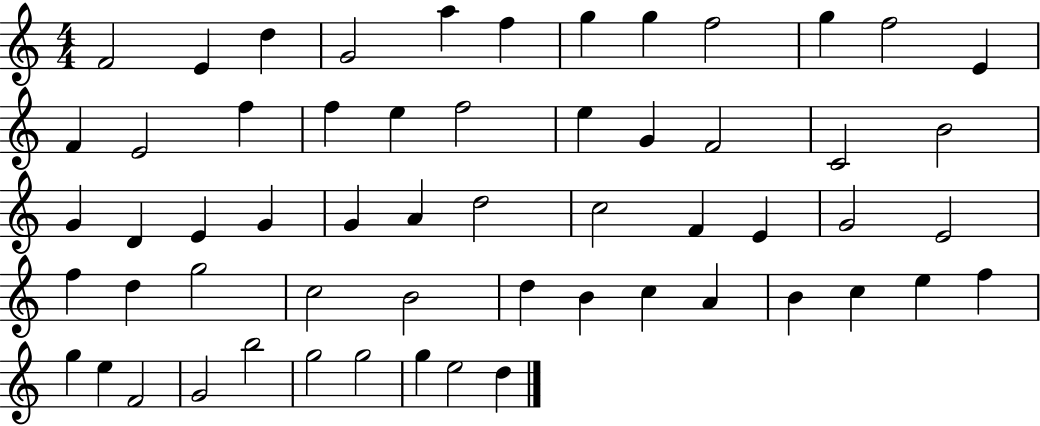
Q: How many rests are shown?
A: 0